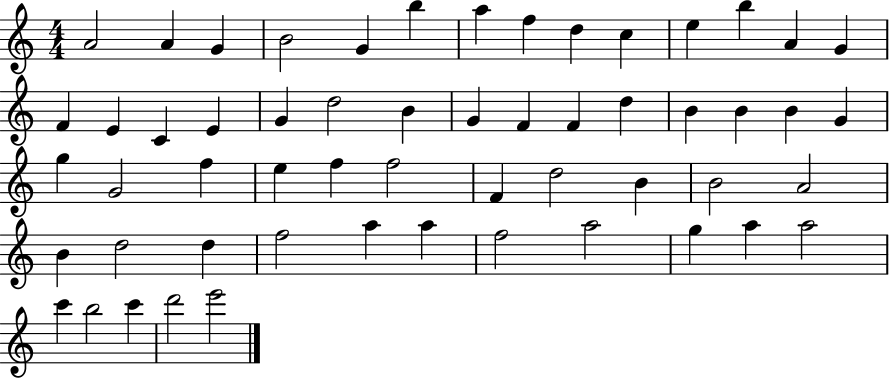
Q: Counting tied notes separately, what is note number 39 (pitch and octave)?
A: B4